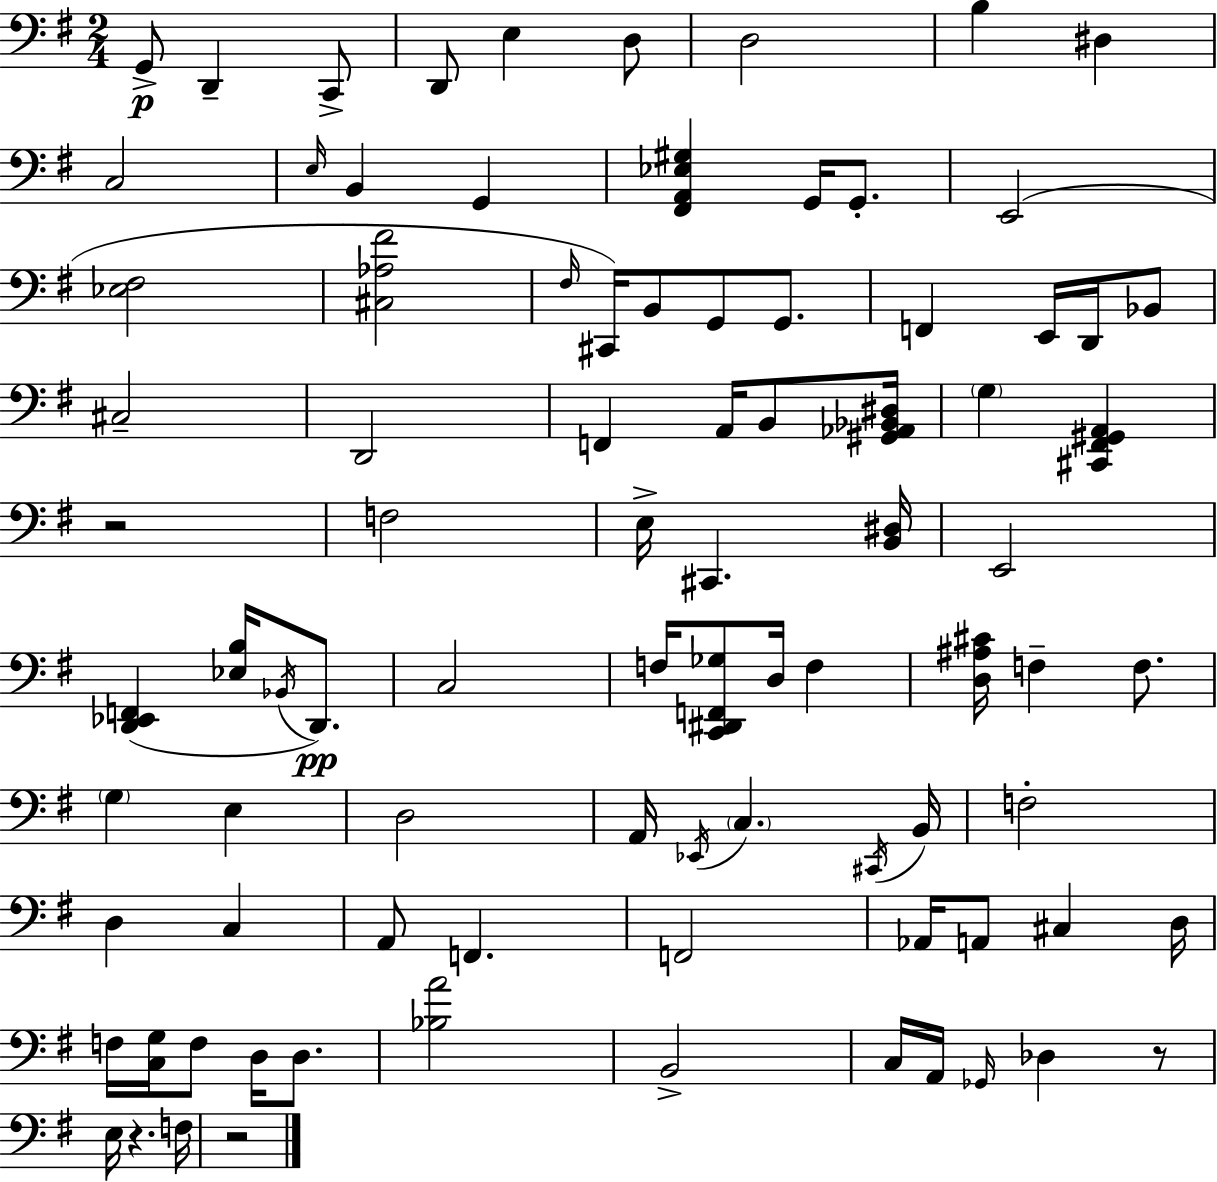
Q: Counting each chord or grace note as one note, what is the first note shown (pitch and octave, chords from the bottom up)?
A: G2